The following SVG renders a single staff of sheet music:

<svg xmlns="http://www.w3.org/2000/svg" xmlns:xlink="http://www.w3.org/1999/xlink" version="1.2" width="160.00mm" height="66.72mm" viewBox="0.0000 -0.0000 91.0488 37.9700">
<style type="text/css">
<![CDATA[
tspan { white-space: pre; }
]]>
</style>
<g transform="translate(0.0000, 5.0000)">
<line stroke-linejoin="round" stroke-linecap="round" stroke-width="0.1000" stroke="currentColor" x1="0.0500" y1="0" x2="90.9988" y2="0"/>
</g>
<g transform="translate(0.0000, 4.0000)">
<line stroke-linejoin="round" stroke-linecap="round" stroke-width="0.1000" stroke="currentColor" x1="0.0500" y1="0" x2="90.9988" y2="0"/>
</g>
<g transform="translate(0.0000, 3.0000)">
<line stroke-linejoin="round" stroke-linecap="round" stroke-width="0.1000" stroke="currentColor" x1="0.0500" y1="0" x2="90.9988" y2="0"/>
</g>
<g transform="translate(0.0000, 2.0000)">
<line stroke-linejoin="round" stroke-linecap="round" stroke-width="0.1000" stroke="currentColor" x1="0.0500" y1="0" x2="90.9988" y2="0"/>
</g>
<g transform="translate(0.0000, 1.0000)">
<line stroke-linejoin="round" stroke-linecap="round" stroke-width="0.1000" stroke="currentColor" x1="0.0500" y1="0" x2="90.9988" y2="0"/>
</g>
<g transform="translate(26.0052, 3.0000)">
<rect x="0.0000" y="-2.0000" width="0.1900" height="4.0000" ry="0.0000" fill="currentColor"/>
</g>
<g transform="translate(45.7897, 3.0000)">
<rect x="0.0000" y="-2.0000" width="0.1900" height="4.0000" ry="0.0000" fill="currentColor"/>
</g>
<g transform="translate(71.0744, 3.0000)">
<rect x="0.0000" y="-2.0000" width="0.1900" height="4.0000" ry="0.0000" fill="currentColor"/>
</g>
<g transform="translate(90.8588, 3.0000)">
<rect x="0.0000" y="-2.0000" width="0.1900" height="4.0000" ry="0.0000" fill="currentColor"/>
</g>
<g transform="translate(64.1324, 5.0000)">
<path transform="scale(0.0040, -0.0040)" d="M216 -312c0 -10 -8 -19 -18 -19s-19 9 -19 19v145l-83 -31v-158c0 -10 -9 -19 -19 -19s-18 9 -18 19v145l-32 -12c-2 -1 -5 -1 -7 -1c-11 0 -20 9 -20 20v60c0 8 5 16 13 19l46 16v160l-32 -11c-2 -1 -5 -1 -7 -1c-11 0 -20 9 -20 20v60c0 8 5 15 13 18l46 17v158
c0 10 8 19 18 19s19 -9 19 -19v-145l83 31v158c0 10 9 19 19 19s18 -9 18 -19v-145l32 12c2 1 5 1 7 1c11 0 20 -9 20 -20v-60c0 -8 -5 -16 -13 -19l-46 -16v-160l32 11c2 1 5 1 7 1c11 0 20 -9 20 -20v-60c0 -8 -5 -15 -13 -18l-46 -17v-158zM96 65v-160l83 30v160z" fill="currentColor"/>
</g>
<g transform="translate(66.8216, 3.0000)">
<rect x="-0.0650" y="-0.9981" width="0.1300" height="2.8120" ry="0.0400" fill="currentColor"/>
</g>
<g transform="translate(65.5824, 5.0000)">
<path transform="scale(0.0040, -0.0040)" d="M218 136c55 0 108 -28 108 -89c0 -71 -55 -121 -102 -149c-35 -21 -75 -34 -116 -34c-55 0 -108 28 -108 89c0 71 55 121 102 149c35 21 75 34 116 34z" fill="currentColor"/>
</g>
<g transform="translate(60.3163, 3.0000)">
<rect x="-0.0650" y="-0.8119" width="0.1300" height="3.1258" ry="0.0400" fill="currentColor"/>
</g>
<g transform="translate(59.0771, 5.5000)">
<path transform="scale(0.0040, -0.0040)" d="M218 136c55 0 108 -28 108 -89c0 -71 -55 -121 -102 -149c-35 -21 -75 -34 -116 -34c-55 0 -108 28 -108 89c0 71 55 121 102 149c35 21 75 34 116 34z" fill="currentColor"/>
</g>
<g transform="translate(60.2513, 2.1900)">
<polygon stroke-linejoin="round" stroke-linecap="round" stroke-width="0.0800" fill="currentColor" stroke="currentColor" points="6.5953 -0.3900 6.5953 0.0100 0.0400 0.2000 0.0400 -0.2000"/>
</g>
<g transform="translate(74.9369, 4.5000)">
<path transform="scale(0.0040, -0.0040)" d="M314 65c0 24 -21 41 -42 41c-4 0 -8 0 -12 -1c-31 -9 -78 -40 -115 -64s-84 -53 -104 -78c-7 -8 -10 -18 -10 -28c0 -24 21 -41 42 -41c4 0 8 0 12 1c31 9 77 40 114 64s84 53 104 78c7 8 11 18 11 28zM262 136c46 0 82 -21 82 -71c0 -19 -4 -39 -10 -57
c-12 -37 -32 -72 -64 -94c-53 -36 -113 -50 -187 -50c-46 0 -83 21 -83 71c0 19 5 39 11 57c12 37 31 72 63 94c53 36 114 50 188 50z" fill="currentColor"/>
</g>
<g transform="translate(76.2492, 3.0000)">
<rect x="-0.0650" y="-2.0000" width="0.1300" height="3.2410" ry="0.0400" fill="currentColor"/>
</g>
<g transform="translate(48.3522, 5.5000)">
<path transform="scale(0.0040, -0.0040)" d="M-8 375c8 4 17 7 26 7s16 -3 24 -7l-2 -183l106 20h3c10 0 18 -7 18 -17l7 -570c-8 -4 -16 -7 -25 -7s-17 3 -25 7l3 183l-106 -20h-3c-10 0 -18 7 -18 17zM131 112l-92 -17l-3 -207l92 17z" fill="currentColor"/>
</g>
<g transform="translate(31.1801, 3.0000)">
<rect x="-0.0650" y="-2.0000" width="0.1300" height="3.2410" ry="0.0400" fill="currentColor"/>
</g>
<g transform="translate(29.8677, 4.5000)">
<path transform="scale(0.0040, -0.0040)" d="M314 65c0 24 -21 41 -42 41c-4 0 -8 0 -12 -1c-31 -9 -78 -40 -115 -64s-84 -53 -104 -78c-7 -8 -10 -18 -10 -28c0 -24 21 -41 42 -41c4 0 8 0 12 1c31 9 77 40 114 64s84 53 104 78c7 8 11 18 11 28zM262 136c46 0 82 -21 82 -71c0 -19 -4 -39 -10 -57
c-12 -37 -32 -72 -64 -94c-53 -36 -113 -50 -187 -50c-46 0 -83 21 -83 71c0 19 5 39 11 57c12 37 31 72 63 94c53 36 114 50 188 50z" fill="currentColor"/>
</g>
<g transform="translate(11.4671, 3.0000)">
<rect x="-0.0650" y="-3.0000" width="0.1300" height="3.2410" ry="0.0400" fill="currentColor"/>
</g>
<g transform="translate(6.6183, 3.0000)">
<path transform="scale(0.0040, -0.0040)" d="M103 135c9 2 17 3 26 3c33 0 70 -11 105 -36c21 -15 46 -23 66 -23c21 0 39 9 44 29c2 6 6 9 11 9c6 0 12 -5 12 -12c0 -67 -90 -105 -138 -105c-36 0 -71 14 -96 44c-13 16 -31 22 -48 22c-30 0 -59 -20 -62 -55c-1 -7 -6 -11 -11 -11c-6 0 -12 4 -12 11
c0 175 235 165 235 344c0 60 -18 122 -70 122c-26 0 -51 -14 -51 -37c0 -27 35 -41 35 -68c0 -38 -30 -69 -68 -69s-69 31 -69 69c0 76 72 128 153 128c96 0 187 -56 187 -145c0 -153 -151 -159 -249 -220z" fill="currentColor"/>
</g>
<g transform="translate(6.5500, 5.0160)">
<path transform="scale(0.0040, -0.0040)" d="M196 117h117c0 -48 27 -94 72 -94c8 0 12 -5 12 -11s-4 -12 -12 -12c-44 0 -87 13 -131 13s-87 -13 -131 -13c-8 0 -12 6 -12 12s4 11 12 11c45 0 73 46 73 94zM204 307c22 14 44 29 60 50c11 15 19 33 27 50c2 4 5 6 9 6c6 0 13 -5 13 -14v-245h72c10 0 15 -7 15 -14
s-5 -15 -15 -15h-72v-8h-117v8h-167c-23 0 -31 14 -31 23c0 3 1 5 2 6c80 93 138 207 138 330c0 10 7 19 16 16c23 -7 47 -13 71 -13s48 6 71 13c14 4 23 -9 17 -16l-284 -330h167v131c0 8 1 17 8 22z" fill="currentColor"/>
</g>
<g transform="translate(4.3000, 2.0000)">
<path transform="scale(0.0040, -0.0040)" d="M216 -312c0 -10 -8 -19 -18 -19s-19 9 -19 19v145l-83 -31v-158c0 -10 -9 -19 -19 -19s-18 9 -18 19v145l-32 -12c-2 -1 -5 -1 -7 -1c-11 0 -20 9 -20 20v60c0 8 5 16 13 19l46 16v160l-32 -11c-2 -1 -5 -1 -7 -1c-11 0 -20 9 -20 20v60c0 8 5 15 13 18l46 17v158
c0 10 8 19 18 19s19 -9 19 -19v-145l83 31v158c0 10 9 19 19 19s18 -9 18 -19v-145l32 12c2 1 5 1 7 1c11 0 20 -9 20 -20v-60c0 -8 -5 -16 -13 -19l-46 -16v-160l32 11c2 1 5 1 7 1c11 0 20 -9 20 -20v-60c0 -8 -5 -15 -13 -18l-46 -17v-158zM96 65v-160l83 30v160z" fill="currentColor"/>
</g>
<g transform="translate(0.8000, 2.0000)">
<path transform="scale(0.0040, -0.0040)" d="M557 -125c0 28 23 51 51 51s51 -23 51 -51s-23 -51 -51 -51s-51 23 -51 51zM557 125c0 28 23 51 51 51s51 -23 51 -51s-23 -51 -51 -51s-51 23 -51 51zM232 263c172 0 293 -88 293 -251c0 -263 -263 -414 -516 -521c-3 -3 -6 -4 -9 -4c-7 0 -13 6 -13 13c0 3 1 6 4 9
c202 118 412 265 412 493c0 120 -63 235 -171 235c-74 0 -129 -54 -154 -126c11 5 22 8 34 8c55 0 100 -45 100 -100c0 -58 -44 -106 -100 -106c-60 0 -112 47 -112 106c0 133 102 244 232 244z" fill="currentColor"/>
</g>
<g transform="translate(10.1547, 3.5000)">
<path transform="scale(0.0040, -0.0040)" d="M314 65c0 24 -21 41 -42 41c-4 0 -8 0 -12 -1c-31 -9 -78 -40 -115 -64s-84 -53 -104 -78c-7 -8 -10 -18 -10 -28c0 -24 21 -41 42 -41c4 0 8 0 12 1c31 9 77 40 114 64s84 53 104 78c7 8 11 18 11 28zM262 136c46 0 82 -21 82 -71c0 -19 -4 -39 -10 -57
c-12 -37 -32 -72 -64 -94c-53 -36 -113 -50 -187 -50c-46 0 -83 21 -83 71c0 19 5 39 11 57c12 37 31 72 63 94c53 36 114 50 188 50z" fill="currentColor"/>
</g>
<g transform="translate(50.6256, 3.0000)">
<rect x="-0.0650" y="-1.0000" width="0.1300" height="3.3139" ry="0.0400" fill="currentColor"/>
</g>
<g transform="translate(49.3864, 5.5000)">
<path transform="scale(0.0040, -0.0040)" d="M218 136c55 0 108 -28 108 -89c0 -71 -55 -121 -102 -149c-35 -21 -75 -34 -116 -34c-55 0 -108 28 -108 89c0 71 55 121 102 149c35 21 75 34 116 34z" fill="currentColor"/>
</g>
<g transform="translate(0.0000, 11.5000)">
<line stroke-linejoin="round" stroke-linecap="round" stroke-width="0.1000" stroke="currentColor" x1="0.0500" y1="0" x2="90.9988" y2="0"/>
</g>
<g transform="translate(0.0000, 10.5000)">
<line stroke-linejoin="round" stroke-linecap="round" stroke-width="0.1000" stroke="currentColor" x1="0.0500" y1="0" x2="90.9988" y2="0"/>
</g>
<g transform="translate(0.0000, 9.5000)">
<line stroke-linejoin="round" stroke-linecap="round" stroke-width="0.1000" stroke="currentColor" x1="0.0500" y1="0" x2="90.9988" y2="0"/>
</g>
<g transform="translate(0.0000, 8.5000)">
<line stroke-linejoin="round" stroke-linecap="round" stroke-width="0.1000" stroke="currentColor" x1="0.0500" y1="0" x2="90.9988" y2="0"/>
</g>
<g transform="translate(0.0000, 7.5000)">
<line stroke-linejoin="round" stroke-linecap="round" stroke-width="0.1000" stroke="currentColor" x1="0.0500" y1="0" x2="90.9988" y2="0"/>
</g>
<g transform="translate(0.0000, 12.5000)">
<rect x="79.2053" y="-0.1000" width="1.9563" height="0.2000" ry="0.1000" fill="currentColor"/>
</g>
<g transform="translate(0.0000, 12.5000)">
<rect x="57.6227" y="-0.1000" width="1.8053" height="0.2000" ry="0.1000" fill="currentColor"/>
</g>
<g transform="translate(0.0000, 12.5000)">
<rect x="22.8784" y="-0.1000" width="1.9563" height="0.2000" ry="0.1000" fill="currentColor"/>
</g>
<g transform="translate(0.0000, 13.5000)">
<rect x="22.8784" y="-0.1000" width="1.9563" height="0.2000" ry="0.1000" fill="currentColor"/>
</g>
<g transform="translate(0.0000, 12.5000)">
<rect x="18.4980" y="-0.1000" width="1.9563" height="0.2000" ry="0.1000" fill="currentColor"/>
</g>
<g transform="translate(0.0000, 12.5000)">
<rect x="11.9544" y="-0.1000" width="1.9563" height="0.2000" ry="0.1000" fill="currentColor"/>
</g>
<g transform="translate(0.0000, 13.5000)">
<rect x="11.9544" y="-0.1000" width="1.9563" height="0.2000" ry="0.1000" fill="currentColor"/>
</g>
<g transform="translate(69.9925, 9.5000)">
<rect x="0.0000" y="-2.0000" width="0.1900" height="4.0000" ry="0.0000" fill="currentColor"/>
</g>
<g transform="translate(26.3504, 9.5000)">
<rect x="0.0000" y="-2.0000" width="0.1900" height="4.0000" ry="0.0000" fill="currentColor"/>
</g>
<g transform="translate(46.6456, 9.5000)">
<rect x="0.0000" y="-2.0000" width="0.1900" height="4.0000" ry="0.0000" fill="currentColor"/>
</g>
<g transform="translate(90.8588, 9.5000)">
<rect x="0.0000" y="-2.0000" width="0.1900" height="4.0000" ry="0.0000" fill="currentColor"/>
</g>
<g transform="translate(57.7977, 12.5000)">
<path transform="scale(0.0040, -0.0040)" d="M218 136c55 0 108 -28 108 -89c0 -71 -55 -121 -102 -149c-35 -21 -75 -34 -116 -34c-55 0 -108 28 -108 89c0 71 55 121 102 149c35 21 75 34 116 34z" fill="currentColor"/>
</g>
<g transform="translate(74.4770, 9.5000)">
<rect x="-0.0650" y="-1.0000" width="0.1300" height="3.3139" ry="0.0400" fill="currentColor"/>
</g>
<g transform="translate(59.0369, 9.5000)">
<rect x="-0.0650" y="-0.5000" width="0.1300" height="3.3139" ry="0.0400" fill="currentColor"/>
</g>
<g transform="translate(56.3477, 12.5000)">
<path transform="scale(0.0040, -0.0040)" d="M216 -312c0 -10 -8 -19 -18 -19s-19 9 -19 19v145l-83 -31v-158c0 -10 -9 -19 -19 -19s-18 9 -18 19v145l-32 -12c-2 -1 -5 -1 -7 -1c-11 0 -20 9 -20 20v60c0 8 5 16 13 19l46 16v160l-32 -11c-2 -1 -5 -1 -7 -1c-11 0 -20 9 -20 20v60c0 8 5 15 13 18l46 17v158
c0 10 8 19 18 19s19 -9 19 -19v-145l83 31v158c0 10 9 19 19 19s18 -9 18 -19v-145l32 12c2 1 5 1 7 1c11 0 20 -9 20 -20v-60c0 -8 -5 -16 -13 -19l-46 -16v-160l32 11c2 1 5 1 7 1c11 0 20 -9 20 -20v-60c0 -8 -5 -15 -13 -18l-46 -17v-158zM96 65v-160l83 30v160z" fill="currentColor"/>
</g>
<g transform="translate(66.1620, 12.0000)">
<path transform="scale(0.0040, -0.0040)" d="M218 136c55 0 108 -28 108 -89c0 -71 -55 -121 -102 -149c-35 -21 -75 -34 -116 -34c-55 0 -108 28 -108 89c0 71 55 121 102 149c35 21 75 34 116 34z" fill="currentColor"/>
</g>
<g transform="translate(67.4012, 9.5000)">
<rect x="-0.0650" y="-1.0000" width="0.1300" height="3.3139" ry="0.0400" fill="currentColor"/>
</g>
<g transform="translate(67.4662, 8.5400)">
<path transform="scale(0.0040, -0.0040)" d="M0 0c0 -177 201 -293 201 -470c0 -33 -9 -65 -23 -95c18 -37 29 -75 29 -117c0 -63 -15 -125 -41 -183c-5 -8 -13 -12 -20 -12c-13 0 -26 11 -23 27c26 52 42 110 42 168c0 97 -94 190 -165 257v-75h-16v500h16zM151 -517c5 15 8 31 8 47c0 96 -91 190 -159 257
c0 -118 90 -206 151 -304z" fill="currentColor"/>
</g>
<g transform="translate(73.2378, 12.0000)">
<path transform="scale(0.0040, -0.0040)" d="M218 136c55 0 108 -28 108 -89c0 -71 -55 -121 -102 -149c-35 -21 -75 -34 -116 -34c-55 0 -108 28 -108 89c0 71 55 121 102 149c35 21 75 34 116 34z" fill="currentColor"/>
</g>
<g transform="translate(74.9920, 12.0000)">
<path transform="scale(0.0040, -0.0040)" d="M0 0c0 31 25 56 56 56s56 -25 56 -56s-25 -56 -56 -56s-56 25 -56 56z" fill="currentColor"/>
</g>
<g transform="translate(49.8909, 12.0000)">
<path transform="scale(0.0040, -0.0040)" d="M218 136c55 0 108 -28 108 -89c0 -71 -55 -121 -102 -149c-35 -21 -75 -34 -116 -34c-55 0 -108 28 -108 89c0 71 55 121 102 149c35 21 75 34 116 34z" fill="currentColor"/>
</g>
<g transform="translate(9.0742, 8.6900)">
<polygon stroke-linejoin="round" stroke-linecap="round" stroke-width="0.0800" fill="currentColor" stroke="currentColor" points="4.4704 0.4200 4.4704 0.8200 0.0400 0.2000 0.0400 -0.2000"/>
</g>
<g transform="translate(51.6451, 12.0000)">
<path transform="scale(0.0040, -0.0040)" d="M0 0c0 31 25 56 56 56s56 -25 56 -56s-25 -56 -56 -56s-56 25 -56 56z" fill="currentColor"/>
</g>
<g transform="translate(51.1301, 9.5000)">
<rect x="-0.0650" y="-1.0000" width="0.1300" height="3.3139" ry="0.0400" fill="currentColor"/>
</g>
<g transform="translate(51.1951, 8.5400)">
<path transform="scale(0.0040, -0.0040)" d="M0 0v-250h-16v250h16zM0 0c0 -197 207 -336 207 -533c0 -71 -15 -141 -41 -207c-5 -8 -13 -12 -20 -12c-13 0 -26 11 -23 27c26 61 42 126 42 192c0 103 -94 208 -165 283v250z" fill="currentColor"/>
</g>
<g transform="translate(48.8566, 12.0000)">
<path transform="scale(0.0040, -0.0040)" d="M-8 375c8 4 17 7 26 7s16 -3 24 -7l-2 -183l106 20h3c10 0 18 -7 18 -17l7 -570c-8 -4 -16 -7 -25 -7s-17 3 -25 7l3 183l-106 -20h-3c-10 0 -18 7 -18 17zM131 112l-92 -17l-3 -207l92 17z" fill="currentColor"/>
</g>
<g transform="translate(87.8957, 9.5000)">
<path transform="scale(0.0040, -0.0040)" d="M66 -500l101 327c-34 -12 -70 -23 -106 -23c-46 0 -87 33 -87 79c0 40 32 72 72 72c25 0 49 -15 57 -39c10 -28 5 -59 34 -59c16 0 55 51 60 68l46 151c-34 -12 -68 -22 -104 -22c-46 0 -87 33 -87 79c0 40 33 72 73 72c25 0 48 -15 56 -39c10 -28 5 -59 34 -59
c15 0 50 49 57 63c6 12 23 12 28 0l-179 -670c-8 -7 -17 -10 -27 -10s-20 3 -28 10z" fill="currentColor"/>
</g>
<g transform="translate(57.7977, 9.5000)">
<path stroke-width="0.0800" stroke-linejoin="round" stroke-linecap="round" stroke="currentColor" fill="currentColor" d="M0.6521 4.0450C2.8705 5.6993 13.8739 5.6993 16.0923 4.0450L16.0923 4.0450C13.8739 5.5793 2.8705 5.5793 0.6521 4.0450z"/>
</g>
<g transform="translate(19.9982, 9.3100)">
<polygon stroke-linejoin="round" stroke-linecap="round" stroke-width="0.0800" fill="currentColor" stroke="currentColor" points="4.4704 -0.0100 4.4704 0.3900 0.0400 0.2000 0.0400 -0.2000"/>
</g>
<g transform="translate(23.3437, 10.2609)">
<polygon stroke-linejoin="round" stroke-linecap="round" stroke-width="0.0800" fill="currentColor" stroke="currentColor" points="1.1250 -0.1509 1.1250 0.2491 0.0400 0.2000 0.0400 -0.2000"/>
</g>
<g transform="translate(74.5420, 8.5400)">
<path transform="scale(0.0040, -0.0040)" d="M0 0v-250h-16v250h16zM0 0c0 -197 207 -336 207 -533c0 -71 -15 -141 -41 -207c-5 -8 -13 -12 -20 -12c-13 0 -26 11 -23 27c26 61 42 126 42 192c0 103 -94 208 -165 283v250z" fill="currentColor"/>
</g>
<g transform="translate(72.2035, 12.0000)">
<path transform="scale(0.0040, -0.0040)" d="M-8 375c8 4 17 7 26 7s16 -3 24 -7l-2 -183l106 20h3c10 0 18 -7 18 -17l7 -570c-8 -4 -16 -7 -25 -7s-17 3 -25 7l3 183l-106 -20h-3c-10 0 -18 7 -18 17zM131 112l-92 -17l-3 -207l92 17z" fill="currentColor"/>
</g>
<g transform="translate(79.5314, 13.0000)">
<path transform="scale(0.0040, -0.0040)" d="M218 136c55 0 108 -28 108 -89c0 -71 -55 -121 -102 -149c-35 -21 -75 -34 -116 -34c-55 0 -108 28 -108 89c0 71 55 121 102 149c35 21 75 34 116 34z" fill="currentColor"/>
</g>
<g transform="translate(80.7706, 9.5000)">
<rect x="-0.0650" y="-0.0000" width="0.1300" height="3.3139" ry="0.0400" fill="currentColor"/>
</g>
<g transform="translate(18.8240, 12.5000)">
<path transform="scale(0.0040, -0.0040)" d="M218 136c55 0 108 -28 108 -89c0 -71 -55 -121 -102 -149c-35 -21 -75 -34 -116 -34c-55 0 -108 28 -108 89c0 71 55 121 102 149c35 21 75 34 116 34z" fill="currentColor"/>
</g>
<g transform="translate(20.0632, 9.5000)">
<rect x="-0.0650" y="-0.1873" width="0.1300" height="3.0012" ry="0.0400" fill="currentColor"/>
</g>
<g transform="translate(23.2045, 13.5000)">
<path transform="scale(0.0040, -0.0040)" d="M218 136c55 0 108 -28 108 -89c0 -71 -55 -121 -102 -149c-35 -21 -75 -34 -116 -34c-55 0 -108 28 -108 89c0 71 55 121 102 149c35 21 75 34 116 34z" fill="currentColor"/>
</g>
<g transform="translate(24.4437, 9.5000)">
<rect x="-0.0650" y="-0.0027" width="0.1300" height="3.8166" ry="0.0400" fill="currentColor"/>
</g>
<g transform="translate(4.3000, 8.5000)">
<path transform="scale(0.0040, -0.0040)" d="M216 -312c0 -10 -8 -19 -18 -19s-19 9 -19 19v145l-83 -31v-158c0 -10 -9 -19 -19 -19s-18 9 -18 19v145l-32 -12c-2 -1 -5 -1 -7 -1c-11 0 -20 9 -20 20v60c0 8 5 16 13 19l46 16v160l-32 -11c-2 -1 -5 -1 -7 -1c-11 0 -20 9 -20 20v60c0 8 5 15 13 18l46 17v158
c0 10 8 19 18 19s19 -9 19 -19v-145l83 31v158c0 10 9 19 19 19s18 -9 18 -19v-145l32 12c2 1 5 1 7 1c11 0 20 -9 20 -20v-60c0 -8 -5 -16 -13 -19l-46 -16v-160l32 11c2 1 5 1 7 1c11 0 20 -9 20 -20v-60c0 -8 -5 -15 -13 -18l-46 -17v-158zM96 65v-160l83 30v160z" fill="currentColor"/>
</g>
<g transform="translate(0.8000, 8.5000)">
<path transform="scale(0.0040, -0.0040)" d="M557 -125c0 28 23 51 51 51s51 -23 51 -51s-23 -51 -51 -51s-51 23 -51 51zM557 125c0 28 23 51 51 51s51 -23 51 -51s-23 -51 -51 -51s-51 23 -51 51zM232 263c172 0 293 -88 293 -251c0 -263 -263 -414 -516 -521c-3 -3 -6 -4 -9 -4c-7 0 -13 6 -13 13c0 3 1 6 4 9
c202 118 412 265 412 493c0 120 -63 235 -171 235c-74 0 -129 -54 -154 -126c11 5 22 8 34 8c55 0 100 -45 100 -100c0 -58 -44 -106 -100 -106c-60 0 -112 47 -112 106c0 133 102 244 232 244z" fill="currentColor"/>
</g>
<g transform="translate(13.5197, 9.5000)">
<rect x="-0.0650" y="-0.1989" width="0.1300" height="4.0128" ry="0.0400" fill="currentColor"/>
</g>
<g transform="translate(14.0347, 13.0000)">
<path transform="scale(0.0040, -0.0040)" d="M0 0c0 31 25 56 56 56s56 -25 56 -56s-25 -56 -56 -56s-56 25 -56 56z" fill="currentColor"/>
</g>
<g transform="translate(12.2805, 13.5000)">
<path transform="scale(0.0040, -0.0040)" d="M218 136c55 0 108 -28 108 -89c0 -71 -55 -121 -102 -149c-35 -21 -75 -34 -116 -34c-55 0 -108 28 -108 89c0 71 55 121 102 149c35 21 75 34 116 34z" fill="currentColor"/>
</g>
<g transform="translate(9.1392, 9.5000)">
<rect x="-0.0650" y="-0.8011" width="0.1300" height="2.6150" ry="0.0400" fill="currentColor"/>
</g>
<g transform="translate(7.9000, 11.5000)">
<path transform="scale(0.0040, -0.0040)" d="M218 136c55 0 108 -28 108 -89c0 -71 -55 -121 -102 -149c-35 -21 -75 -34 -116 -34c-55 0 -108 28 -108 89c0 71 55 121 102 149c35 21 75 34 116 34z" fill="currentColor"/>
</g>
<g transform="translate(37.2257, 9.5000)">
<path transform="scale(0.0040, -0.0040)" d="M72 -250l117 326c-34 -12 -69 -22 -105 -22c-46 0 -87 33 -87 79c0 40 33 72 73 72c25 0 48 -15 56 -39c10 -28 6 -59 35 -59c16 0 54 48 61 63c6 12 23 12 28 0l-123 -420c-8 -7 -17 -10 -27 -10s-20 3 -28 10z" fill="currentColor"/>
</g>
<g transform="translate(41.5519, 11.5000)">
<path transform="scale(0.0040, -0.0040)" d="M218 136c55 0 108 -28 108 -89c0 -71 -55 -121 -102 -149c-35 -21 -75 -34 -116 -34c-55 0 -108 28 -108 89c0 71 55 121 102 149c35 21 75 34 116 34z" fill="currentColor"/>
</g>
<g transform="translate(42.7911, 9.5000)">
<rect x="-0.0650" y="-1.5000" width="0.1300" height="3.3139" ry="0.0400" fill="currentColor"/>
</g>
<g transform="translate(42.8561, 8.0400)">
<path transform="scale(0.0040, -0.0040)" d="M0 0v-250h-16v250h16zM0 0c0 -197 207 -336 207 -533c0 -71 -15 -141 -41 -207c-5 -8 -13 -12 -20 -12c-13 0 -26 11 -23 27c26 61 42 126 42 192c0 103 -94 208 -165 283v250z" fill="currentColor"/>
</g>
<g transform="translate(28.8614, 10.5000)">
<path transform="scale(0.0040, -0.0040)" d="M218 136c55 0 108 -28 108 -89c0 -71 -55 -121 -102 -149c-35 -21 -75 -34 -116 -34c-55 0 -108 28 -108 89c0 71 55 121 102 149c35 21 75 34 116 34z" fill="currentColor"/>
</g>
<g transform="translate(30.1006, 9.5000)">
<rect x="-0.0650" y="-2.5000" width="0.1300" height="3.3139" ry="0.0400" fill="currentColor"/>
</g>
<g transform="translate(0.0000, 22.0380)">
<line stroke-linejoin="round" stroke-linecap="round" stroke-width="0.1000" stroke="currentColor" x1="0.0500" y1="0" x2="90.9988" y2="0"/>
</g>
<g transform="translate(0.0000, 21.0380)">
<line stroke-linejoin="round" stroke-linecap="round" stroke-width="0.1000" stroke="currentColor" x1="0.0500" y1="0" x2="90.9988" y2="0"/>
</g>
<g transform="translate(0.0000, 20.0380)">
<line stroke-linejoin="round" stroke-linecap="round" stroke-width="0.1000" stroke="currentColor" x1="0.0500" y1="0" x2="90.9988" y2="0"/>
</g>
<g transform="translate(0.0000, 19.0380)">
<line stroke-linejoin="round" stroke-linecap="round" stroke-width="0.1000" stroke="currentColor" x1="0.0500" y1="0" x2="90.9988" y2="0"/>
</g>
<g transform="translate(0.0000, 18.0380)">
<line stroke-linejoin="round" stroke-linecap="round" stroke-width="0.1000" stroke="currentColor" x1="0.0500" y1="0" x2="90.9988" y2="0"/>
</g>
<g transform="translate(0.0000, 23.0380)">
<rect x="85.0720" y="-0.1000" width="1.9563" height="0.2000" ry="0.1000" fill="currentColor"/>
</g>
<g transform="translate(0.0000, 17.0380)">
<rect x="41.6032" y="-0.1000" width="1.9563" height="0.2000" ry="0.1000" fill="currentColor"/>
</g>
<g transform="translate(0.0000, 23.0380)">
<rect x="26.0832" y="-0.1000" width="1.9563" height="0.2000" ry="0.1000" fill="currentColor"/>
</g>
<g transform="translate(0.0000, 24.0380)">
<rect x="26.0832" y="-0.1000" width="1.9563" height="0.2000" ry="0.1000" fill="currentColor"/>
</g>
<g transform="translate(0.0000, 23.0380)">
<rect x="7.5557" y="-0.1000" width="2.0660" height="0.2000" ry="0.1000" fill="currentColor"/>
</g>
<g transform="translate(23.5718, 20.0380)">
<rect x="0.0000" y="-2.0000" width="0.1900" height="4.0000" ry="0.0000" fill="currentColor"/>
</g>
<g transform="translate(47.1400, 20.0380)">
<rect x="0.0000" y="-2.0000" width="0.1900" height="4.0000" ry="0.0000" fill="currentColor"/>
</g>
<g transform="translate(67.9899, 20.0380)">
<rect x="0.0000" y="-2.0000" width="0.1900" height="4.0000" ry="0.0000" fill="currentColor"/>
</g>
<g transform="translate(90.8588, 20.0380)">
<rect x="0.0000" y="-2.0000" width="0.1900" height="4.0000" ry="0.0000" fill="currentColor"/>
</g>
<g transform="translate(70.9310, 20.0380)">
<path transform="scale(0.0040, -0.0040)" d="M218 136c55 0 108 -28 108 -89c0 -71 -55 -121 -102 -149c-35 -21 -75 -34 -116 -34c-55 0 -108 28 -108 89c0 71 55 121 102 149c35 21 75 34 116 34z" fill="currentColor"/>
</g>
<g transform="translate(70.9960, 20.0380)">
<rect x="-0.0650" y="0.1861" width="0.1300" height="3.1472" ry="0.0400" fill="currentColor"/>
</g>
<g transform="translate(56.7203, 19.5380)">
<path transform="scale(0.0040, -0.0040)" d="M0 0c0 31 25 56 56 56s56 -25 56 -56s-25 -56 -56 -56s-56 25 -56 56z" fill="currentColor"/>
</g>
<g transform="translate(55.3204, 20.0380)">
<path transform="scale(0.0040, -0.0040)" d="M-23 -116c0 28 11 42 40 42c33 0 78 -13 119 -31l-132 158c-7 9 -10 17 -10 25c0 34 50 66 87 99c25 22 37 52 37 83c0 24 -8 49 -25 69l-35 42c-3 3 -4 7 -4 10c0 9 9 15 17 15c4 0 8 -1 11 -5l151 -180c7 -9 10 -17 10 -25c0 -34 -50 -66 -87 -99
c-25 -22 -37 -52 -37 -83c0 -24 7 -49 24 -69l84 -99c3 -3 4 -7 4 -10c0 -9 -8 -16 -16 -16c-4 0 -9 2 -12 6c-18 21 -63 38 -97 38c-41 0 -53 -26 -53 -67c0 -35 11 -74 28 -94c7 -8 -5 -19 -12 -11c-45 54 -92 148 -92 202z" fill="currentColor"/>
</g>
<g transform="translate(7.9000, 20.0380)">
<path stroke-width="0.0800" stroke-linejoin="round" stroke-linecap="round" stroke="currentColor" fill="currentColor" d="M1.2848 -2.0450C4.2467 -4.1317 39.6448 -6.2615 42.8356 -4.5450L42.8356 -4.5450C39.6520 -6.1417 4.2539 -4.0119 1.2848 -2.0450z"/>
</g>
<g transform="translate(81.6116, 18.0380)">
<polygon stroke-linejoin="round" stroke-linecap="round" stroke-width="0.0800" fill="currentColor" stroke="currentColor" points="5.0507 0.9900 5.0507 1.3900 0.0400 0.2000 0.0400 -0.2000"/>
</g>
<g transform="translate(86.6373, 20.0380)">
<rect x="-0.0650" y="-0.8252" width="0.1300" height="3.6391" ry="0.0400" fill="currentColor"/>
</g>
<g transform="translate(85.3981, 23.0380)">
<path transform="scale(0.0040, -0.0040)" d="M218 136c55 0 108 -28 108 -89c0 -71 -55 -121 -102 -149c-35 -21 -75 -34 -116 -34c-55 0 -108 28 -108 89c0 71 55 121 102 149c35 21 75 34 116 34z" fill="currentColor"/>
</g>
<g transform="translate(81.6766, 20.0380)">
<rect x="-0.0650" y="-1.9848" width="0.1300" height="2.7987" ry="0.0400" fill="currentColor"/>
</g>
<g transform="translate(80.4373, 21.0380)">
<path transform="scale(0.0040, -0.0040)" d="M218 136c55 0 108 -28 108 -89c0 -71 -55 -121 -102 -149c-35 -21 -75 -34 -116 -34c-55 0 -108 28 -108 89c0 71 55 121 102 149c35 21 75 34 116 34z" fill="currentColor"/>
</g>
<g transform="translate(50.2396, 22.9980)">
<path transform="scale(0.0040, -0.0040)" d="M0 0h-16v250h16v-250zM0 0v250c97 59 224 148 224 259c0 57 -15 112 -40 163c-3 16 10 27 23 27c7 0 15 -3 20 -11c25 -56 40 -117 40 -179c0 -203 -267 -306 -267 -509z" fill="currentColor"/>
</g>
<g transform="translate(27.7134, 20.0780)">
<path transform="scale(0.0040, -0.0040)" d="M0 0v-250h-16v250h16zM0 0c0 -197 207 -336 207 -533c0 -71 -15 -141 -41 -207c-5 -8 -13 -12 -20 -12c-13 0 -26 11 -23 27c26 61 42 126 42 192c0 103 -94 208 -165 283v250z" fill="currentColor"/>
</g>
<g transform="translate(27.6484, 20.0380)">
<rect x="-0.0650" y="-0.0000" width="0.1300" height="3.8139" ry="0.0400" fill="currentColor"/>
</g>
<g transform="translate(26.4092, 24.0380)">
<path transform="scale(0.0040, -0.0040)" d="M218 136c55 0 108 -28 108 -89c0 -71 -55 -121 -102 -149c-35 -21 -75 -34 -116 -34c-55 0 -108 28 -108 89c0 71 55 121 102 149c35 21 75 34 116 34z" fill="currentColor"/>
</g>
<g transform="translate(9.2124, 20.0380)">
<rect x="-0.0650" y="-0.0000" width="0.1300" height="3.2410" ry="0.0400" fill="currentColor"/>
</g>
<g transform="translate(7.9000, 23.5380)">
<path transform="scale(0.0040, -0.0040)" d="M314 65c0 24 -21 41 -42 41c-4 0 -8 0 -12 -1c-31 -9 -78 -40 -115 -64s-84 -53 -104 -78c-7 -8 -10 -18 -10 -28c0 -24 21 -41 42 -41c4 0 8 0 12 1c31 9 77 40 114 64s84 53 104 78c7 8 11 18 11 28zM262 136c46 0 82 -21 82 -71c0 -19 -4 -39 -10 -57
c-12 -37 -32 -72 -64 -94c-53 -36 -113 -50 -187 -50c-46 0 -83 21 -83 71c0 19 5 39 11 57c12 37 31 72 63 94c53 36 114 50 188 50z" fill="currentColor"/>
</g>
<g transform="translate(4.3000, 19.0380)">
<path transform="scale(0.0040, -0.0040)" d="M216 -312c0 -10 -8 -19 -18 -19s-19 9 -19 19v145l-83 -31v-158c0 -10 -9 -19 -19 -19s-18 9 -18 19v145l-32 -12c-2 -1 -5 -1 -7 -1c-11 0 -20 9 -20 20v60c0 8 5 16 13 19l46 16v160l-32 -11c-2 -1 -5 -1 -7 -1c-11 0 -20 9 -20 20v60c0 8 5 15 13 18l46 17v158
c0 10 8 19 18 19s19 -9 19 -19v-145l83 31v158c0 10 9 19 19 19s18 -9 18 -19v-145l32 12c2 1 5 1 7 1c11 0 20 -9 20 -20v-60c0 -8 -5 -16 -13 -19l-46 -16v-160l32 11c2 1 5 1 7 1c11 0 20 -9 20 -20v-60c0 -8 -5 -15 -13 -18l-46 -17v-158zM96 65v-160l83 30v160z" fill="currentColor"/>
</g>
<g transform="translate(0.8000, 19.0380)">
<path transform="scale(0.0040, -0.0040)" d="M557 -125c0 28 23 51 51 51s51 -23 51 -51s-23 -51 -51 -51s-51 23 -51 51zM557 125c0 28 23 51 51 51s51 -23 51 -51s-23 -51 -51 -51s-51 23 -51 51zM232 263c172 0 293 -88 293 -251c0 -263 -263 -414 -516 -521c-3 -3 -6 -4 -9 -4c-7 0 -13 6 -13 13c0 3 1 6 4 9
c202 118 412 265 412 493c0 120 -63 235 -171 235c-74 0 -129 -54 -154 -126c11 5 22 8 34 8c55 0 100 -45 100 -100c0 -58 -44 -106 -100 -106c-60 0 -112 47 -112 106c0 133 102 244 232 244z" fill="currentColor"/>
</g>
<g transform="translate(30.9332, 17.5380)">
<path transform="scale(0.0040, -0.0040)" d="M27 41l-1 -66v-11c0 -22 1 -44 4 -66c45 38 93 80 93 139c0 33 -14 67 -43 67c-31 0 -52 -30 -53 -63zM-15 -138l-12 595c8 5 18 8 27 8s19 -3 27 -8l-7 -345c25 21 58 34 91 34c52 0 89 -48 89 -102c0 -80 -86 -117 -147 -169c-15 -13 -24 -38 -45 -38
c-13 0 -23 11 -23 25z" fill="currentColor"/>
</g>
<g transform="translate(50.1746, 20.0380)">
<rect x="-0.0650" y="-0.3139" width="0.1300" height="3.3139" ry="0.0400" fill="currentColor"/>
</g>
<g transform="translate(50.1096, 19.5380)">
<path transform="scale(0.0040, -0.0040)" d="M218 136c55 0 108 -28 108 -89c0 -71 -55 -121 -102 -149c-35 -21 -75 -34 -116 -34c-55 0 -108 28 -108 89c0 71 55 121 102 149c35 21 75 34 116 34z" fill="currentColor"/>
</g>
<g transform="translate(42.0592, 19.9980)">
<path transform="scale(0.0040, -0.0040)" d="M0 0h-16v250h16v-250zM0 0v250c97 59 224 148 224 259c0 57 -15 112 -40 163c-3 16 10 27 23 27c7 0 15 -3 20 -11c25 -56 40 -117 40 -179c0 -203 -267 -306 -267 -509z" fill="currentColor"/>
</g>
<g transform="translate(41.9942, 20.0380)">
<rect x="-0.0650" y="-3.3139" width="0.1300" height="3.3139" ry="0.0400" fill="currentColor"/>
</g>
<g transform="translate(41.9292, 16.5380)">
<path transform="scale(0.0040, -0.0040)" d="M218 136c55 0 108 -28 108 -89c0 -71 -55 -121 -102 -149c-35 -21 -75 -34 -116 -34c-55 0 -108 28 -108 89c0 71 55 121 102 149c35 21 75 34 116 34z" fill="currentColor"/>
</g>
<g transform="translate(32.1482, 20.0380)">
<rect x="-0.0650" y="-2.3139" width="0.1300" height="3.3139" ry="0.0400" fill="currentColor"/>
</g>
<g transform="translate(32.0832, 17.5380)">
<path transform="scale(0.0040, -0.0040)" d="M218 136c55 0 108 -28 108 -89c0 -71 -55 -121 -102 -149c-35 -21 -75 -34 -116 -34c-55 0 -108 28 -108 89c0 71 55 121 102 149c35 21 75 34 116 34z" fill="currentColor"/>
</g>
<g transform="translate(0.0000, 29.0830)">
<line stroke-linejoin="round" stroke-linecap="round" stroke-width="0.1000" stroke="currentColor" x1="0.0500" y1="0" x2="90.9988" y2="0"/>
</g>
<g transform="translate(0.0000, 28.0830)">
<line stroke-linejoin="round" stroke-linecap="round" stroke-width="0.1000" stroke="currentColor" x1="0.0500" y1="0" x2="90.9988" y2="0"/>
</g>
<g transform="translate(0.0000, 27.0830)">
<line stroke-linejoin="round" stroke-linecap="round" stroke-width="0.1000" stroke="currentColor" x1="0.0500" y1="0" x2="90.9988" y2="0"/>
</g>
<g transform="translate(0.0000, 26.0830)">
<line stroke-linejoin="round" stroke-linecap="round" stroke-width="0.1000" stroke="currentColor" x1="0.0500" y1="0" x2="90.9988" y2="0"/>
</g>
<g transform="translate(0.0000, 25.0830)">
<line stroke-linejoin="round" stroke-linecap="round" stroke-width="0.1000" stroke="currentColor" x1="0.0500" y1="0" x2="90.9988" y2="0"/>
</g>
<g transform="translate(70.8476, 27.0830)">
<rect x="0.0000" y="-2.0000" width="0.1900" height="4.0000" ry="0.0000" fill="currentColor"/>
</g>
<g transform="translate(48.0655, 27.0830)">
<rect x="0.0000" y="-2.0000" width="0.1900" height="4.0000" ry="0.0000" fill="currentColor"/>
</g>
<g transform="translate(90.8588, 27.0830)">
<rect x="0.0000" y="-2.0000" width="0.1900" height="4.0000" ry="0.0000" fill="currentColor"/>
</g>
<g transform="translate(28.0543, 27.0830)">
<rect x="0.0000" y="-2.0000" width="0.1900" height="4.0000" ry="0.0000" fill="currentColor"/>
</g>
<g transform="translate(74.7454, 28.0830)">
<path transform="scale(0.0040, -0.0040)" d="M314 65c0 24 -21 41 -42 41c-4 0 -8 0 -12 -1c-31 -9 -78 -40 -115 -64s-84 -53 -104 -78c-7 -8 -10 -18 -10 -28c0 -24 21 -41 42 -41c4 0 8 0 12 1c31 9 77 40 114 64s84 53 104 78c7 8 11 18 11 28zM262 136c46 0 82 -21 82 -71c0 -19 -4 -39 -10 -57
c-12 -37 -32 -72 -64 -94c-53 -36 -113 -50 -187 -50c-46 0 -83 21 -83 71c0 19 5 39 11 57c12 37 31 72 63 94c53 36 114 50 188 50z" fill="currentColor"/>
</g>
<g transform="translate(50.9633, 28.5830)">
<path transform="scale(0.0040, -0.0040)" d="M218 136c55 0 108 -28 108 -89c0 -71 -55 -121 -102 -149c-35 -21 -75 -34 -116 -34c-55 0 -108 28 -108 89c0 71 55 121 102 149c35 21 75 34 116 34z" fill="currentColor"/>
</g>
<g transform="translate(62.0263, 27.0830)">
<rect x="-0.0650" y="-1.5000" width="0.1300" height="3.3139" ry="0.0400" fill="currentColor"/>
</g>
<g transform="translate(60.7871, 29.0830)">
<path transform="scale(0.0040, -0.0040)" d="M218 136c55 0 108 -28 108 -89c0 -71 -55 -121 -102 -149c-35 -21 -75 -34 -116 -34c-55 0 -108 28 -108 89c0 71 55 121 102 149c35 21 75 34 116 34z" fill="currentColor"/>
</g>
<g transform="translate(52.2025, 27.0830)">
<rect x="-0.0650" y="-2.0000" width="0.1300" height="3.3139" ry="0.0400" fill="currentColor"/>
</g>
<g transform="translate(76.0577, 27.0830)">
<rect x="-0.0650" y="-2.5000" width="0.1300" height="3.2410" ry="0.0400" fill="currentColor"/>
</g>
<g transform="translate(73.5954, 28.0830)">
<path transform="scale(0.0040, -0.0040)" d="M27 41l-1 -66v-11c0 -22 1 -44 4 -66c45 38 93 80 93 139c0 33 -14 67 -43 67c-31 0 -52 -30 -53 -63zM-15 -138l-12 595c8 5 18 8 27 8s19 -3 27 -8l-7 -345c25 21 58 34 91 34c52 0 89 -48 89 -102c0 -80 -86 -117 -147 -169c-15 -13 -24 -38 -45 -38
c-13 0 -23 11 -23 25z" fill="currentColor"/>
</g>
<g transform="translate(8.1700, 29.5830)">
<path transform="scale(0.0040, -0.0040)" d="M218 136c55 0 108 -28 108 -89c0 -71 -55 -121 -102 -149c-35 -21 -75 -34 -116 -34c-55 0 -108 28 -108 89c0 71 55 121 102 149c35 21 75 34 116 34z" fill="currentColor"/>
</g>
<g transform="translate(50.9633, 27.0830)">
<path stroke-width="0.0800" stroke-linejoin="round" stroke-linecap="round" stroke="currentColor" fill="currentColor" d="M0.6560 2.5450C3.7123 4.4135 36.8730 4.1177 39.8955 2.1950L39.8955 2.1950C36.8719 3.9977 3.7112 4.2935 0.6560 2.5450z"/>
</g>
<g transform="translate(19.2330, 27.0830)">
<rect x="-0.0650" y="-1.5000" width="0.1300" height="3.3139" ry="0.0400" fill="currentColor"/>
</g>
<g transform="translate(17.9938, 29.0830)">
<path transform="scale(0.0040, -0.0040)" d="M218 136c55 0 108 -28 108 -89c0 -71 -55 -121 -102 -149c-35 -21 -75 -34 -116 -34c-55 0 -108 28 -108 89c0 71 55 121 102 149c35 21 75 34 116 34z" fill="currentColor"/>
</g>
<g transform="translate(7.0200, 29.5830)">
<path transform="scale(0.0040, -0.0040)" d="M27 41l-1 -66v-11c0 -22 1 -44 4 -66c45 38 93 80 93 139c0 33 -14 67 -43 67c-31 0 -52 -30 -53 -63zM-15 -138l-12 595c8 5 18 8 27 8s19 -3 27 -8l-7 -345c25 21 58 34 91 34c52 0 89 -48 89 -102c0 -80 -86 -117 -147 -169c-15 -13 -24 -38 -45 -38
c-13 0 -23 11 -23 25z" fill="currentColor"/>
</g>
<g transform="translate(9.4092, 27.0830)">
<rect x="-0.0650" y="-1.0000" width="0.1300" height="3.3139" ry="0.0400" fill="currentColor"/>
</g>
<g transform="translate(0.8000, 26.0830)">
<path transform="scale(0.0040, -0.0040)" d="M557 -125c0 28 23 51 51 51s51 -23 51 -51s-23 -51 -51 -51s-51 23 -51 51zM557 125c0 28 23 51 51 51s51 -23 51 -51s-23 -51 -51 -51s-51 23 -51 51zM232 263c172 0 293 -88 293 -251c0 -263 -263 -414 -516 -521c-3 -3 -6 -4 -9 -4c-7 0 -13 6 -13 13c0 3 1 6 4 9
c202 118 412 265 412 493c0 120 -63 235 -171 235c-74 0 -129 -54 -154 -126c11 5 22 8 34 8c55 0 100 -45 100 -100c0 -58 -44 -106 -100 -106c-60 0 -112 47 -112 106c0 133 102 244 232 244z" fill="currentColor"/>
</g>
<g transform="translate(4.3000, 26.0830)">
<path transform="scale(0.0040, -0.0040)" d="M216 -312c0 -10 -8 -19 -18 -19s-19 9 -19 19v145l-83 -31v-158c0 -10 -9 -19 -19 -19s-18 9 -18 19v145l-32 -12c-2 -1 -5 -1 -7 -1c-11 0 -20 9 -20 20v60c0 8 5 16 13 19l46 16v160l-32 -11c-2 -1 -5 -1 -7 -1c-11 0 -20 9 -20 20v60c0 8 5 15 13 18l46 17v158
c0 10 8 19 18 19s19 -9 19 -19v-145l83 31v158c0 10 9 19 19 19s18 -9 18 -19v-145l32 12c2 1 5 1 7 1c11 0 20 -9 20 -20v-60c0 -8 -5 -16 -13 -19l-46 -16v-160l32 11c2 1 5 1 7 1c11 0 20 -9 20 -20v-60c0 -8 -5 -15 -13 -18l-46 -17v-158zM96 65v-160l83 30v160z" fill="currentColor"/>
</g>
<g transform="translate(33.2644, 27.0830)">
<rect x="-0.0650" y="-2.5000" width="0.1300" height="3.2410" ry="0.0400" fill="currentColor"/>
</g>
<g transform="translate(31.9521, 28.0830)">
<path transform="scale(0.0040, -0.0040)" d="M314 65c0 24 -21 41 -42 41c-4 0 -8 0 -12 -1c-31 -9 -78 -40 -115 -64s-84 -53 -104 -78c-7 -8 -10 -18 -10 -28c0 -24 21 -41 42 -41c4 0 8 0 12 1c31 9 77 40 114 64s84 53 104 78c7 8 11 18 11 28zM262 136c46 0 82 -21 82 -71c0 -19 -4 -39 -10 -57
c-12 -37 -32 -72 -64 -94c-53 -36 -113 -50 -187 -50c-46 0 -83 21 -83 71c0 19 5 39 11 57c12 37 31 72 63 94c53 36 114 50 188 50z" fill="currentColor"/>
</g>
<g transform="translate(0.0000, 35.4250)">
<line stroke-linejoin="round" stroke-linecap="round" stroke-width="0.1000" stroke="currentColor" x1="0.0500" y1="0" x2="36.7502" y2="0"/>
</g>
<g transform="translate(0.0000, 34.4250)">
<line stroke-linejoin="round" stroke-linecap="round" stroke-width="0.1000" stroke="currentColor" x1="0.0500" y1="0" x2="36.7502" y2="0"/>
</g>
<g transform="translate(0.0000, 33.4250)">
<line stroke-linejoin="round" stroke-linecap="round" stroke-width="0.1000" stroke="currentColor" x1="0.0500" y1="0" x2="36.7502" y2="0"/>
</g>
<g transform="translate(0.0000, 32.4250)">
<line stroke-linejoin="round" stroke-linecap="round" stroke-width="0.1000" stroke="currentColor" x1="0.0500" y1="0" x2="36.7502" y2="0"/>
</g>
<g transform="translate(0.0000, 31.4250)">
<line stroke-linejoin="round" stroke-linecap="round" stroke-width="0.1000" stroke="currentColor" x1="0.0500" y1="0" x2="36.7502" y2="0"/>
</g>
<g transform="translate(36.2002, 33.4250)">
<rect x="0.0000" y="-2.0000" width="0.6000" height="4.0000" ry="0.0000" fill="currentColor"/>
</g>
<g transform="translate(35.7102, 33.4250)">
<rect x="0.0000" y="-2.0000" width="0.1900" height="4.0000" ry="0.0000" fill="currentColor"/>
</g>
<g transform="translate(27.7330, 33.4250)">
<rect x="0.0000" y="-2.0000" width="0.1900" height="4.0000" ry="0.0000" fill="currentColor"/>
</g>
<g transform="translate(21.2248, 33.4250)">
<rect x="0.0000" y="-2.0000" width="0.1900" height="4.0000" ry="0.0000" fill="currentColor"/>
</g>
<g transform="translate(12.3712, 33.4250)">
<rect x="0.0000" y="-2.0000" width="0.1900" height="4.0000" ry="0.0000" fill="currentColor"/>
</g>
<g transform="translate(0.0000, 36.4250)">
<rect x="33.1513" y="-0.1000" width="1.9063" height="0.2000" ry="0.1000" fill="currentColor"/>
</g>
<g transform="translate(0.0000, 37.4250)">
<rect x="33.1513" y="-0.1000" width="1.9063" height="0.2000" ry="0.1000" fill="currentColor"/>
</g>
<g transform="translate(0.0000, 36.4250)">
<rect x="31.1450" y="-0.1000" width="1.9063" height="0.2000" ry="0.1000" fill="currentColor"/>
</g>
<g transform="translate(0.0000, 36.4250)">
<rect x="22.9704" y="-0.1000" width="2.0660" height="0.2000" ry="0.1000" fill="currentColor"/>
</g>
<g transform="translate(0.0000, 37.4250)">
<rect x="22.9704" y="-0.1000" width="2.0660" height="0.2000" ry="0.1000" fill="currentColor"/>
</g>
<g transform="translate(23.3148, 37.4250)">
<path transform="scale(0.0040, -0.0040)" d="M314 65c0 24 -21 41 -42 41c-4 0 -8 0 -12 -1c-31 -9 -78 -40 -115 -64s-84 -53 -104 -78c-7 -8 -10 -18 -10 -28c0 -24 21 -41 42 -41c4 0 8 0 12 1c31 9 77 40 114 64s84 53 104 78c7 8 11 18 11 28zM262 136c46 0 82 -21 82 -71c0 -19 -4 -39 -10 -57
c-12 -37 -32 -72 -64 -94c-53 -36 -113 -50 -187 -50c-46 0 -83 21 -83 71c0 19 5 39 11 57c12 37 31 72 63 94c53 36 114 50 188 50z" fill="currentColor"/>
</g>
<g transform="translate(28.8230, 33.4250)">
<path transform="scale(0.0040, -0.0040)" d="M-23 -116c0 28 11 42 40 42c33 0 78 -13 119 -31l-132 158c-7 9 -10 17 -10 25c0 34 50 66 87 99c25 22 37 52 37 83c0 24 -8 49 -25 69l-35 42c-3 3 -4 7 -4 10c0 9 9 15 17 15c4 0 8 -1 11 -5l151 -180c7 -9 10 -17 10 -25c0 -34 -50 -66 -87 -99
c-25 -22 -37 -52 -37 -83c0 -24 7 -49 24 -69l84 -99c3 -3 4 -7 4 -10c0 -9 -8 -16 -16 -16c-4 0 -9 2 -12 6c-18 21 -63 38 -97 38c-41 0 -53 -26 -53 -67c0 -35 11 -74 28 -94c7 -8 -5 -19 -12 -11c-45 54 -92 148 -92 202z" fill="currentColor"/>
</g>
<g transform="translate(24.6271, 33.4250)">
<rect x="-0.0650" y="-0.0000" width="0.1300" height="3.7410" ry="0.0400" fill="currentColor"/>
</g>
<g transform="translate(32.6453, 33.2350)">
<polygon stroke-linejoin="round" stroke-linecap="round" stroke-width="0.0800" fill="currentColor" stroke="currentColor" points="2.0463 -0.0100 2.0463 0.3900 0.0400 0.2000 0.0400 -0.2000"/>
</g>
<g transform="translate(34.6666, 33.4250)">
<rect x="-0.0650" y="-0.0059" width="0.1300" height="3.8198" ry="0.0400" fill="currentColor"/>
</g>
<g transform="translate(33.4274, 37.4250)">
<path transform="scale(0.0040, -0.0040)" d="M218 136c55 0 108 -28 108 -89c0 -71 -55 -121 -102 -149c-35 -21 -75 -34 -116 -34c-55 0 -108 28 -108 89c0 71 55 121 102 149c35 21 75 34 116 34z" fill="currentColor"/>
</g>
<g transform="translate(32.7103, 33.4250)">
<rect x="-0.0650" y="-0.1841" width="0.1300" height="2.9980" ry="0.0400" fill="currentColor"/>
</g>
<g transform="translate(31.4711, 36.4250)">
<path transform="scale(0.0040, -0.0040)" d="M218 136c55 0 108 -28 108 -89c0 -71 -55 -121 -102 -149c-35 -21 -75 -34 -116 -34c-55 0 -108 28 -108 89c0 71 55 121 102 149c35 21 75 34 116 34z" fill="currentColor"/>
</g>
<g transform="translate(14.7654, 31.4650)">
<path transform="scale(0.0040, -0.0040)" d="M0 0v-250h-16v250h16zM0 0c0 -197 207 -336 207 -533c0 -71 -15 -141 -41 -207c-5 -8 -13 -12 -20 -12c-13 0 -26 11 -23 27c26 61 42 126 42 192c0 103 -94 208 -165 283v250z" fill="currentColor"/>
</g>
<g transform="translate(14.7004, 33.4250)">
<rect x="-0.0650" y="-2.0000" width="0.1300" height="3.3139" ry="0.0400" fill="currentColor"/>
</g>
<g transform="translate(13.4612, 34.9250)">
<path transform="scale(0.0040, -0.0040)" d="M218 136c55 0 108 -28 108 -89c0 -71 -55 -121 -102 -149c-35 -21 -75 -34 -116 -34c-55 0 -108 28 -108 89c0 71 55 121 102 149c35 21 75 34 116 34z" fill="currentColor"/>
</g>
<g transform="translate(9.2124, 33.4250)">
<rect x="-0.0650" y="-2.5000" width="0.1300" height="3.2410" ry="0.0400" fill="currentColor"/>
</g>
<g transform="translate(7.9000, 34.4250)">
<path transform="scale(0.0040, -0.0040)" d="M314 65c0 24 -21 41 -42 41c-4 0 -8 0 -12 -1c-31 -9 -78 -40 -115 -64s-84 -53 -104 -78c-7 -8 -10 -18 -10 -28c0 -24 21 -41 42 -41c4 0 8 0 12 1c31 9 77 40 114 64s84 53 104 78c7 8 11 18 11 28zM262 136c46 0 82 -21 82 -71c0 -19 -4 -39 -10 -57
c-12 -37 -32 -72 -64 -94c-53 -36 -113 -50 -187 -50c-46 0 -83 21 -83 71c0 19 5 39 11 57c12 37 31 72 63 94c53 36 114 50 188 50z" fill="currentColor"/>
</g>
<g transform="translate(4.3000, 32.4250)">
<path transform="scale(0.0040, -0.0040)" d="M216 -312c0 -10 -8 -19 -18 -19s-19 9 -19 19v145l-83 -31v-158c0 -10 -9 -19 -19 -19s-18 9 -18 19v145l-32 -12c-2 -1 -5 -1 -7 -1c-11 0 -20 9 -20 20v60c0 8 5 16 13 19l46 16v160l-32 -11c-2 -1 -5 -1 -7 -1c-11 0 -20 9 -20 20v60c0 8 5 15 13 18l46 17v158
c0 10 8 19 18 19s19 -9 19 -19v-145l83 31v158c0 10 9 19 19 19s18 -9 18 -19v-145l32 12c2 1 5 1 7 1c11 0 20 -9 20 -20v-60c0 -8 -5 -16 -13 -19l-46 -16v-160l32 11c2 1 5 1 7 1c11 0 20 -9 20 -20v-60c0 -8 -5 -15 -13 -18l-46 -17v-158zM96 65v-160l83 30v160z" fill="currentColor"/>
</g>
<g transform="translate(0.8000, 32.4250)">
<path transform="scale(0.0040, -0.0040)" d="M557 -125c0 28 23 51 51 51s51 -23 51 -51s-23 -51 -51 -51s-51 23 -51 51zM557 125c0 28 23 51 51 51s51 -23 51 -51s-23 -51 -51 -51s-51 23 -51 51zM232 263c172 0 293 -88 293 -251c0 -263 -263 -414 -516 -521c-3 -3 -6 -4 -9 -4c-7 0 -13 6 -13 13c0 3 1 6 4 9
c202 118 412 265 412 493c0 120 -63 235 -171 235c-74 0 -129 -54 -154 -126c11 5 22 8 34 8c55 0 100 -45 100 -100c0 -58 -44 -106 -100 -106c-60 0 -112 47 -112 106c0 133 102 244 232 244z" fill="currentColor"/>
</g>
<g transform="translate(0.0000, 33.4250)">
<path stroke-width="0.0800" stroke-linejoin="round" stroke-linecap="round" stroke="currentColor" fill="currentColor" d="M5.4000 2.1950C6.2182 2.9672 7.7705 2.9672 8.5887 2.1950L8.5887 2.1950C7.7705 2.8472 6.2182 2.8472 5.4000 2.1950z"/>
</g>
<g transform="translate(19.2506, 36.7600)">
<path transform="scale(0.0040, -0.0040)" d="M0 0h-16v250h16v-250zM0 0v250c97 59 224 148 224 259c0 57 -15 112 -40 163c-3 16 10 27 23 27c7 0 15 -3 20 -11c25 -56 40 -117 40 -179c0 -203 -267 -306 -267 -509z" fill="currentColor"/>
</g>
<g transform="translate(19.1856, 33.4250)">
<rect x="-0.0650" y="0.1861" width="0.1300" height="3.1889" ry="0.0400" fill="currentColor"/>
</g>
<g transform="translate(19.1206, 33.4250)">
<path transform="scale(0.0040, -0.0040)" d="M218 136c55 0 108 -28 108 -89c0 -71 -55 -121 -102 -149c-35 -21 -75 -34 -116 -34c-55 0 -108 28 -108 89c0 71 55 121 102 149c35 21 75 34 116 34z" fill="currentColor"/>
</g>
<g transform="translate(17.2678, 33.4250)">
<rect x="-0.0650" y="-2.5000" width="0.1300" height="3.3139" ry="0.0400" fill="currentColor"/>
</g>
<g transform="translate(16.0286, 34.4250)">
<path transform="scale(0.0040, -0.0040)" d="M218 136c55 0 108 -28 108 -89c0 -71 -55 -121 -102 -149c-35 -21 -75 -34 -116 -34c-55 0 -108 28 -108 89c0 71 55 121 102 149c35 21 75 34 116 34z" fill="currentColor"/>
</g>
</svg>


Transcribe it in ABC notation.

X:1
T:
M:2/4
L:1/8
K:G clef=bass
C,4 | A,,4 | =F,,2 =F,, ^G,, | A,,4 |
G,, C,,3/2 E,, C,,/2 | B,,2 z G,, | =F,,3/2 (^E,,2 =F,,/2 | =F,,3/2) D,,2 z/2 |
(D,,4 | C,, _B,2 D | E,) z3 | D,2 B,, E,, |
_F,,2 G,,2 | B,,4 | (A,,2 G,,2 | _B,,4 |
B,,4) | A,, B,,2 D, | C,,4 | z2 E,, C,, |]